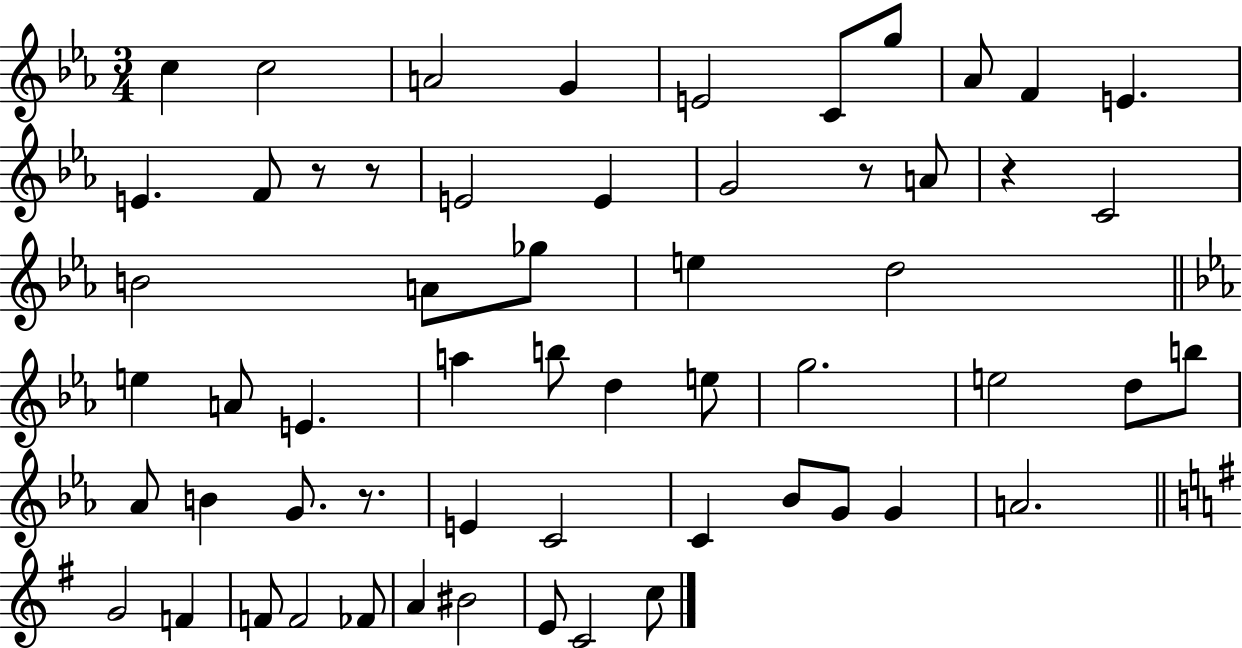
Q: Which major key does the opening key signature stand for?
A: Eb major